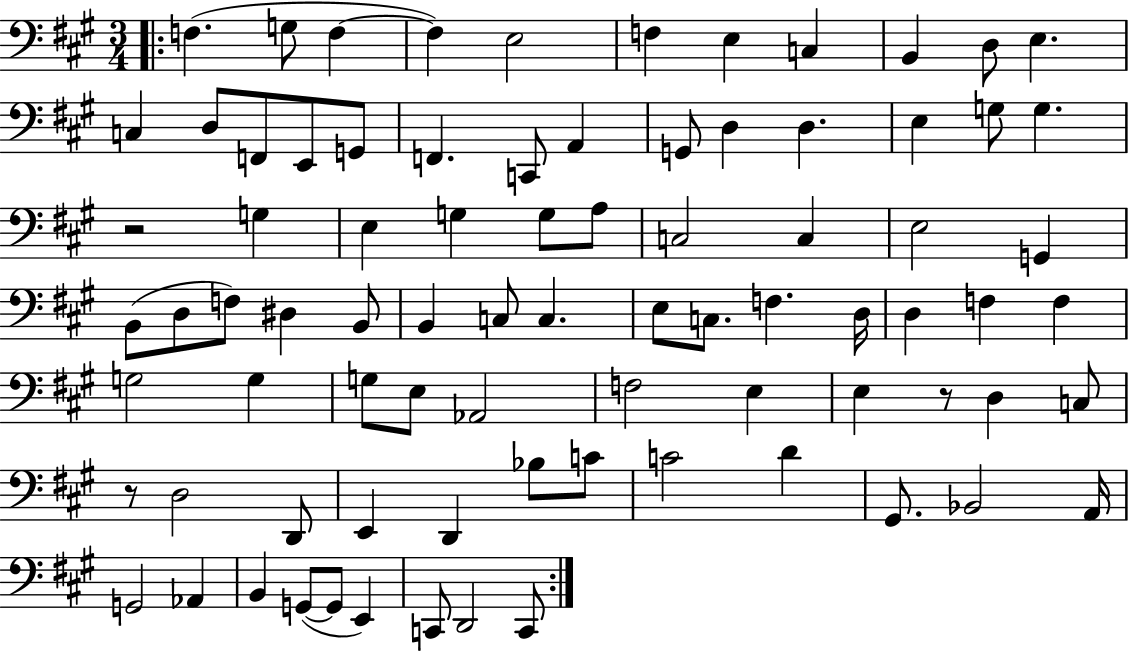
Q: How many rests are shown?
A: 3